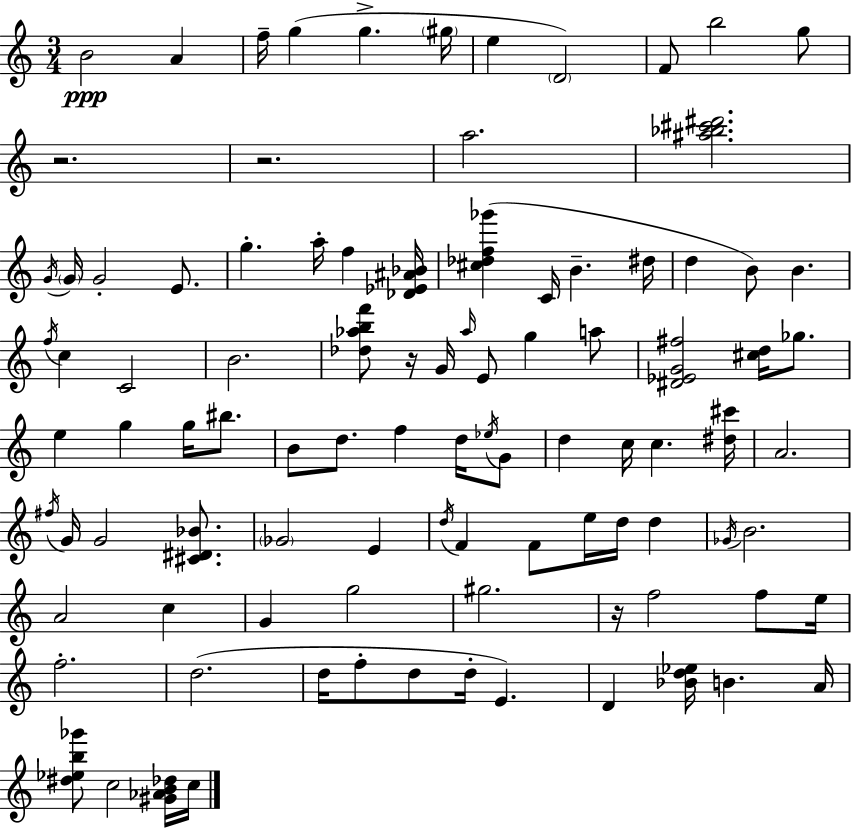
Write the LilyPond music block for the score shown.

{
  \clef treble
  \numericTimeSignature
  \time 3/4
  \key a \minor
  b'2\ppp a'4 | f''16-- g''4( g''4.-> \parenthesize gis''16 | e''4 \parenthesize d'2) | f'8 b''2 g''8 | \break r2. | r2. | a''2. | <ais'' bes'' cis''' dis'''>2. | \break \acciaccatura { g'16 } \parenthesize g'16 g'2-. e'8. | g''4.-. a''16-. f''4 <des' ees' ais' bes'>16 | <cis'' des'' f'' ges'''>4( c'16 b'4.-- dis''16 | d''4 b'8) b'4. | \break \acciaccatura { f''16 } c''4 c'2 | b'2. | <des'' aes'' b'' f'''>8 r16 g'16 \grace { aes''16 } e'8 g''4 a''8 | <dis' ees' g' fis''>2 <cis'' d''>16 ges''8. | \break e''4 g''4 g''16 bis''8. | b'8 d''8. f''4 d''16 \acciaccatura { ees''16 } g'8 | d''4 c''16 c''4. <dis'' cis'''>16 | a'2. | \break \acciaccatura { fis''16 } g'16 g'2 <cis' dis' bes'>8. | \parenthesize ges'2 e'4 | \acciaccatura { d''16 } f'4 f'8 e''16 d''16 d''4 | \acciaccatura { ges'16 } b'2. | \break a'2 c''4 | g'4 g''2 | gis''2. | r16 f''2 f''8 e''16 | \break f''2.-. | d''2.( | d''16 f''8-. d''8 d''16-. e'4.) | d'4 <bes' d'' ees''>16 b'4. a'16 | \break <dis'' ees'' b'' ges'''>8 c''2 <gis' aes' b' des''>16 c''16 | \bar "|."
}